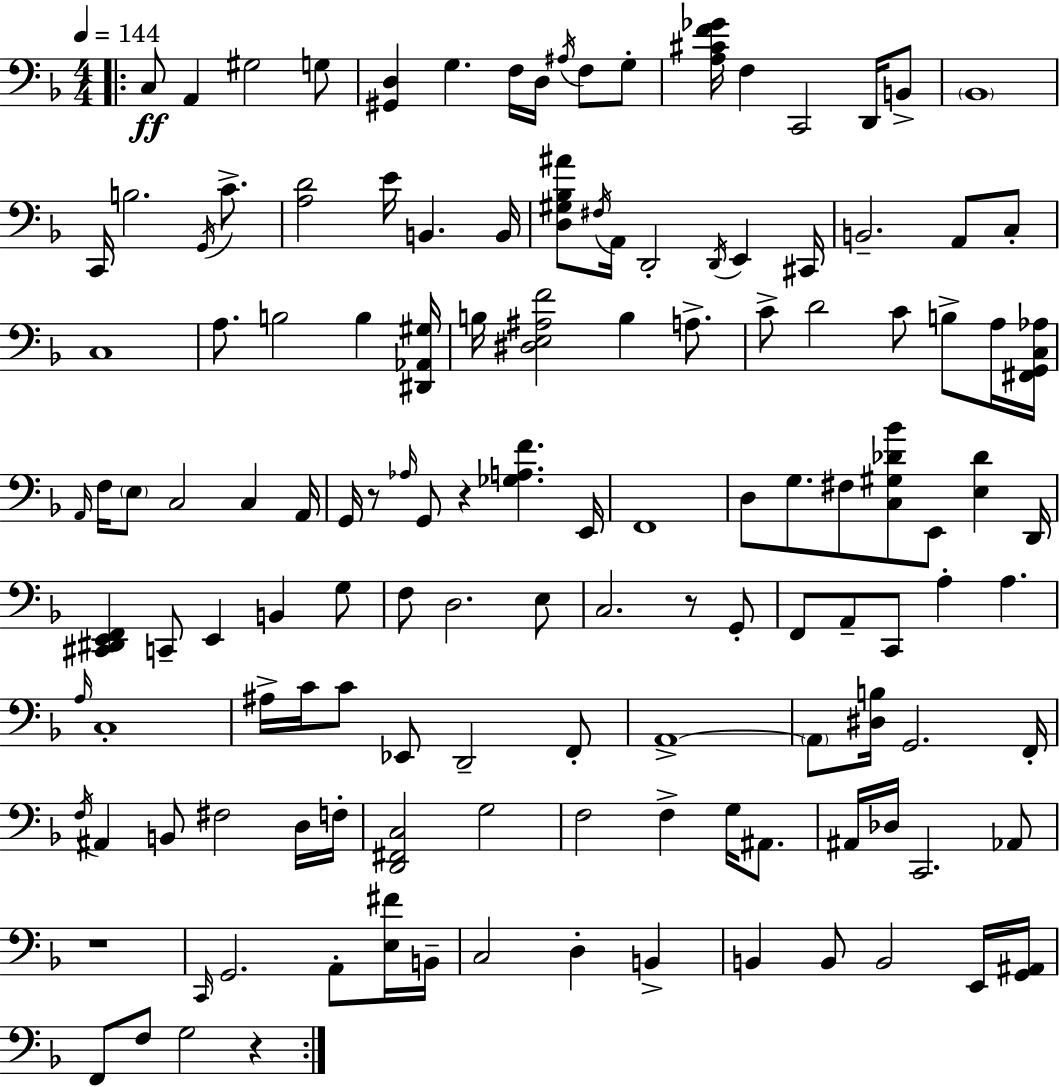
{
  \clef bass
  \numericTimeSignature
  \time 4/4
  \key d \minor
  \tempo 4 = 144
  \repeat volta 2 { \bar ".|:" c8\ff a,4 gis2 g8 | <gis, d>4 g4. f16 d16 \acciaccatura { ais16 } f8 g8-. | <a cis' f' ges'>16 f4 c,2 d,16 b,8-> | \parenthesize bes,1 | \break c,16 b2. \acciaccatura { g,16 } c'8.-> | <a d'>2 e'16 b,4. b,16 | <d gis bes ais'>8 \acciaccatura { fis16 } a,16 d,2-. \acciaccatura { d,16 } e,4 cis,16 | b,2.-- a,8 c8-. | \break c1 | a8. b2 b4 <dis, aes, gis>16 | b16 <dis e ais f'>2 b4 a8.-> | c'8-> d'2 c'8 b8-> a16 <fis, g, c aes>16 | \break \grace { a,16 } f16 \parenthesize e8 c2 c4 a,16 | g,16 r8 \grace { aes16 } g,8 r4 <ges a f'>4. e,16 | f,1 | d8 g8. fis8 <c gis des' bes'>8 e,8 <e des'>4 d,16 | \break <cis, dis, e, f,>4 c,8-- e,4 b,4 g8 | f8 d2. e8 | c2. r8 g,8-. | f,8 a,8-- c,8 a4-. a4. | \break \grace { a16 } c1-. | ais16-> c'16 c'8 ees,8 d,2-- f,8-. | a,1->~ | \parenthesize a,8 <dis b>16 g,2. f,16-. | \break \acciaccatura { f16 } ais,4 b,8 fis2 d16 f16-. | <d, fis, c>2 g2 | f2 f4-> g16 ais,8. | ais,16 des16 c,2. aes,8 | \break r1 | \grace { c,16 } g,2. a,8-. <e fis'>16 b,16-- | c2 d4-. b,4-> | b,4 b,8 b,2 e,16 <g, ais,>16 | \break f,8 f8 g2 r4 | }
}